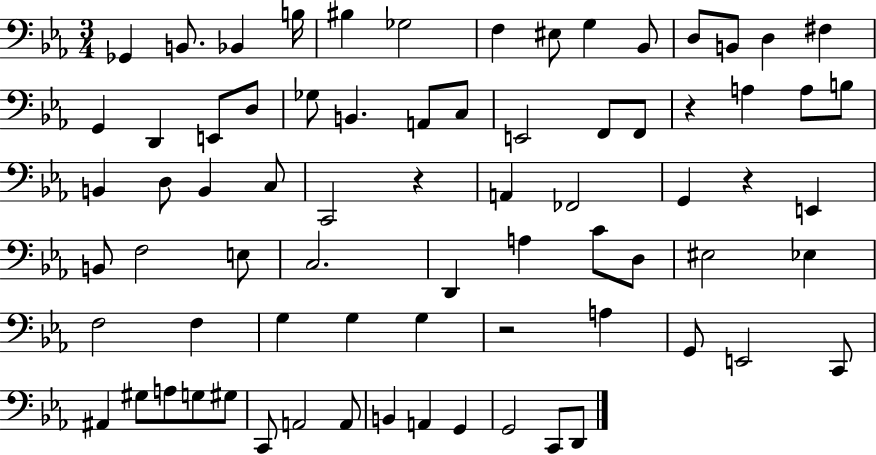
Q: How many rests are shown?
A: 4